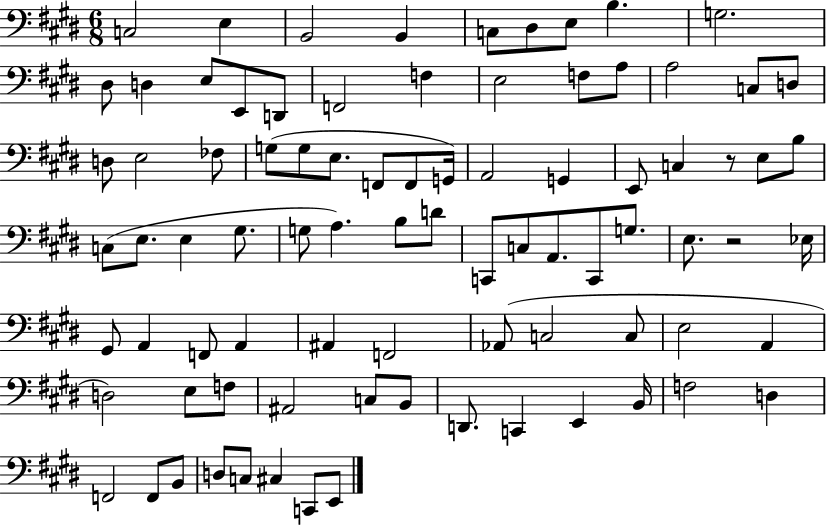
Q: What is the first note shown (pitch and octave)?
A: C3